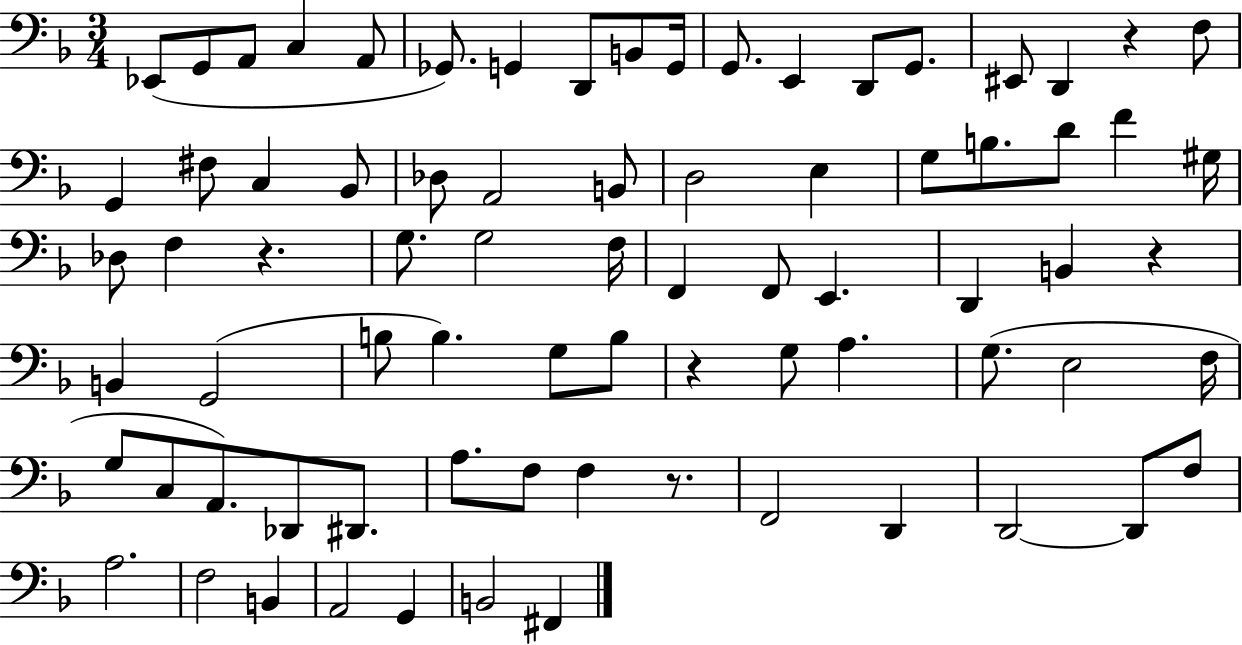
X:1
T:
M:3/4
L:1/8
K:F clef=bass
(_E,, G,, A,, C,2 A,, | _G,,3/2) =G,,2 D,, =B,, =G,,/2 | G,,3/2 E,,2 D,, G,,3/2 | ^E,, D,,2 z2 F, |
G,,2 ^F, C,2 B,, | _D, A,,4 =B,, | D,4 E,2 | G, =B,3/2 D F2 ^G,/2 |
_D, F,2 z3 | G,3/2 G,4 F,/2 | F,,2 F,, E,,3 | D,,2 =B,,2 z2 |
=B,,2 (G,,4 | =B, =B,3) G, =B, | z2 G, A,3 | (G,3/2 E,4 F,/2 |
G, C, A,,3/2) _D,, ^D,,3/2 | A,3/2 F, F,2 z3/2 | F,,4 D,,2 | D,,4- D,, F, |
A,6 | F,4 =B,,2 | A,,4 G,,2 | =B,,4 ^F,,2 |]